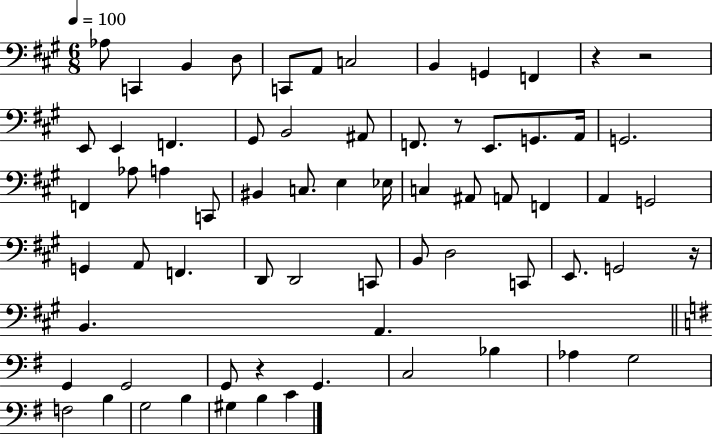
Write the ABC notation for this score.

X:1
T:
M:6/8
L:1/8
Q:1/4=100
K:A clef=bass
_A, =C,,2 B,,2 D, | =C,, A,, =C,4 | B,,2 =G,,2 =F,,2 | z2 z4 |
E,, E,,2 =F,,3 | G,, B,,4 ^A,, | =F,,3/2 z E,,3/2 =G,,3/2 A,,/2 | =G,,6 |
=F,,2 _A, =A,2 =C,, | ^B,,2 =C,3/2 E,2 _E,/2 | =C,2 ^A,, =A,, =F,,2 | A,,2 =G,,4 |
=G,,2 A,, =F,,3 | D,, D,,4 =C,, | B,, D,4 =C,, | E,,3/2 =G,,4 z/2 |
B,,3 A,,3 ||
K:Em clef=bass
G,,2 G,,4 | G,, z2 G,,3 | C,4 _B,2 | _A,2 G,4 |
=F,4 B,2 | G,4 B,2 | ^G,2 B,2 C2 |]